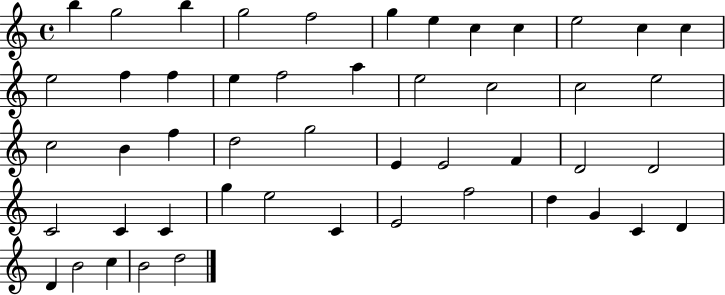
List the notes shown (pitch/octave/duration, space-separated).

B5/q G5/h B5/q G5/h F5/h G5/q E5/q C5/q C5/q E5/h C5/q C5/q E5/h F5/q F5/q E5/q F5/h A5/q E5/h C5/h C5/h E5/h C5/h B4/q F5/q D5/h G5/h E4/q E4/h F4/q D4/h D4/h C4/h C4/q C4/q G5/q E5/h C4/q E4/h F5/h D5/q G4/q C4/q D4/q D4/q B4/h C5/q B4/h D5/h